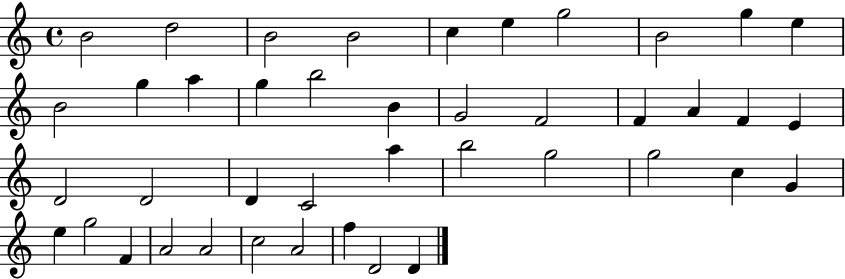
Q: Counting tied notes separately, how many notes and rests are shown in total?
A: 42